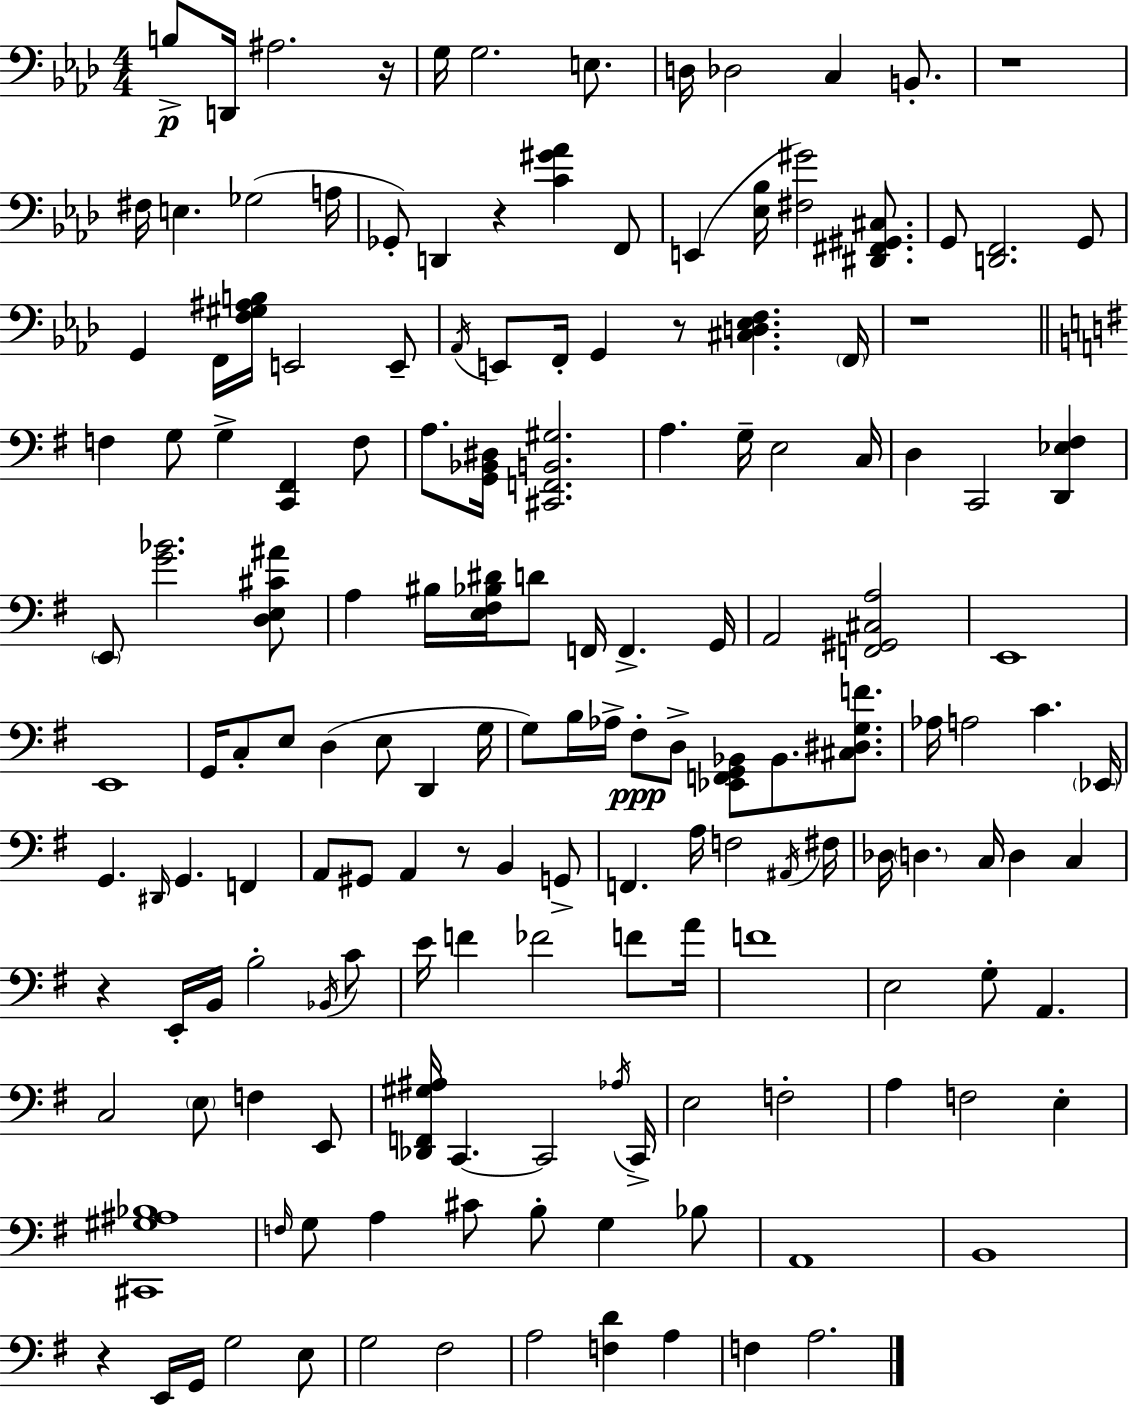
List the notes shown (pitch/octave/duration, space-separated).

B3/e D2/s A#3/h. R/s G3/s G3/h. E3/e. D3/s Db3/h C3/q B2/e. R/w F#3/s E3/q. Gb3/h A3/s Gb2/e D2/q R/q [C4,G#4,Ab4]/q F2/e E2/q [Eb3,Bb3]/s [F#3,G#4]/h [D#2,F#2,G#2,C#3]/e. G2/e [D2,F2]/h. G2/e G2/q F2/s [F3,G#3,A#3,B3]/s E2/h E2/e {Ab2/s} E2/e F2/s G2/q R/e [C#3,D3,Eb3,F3]/q. F2/s R/w F3/q G3/e G3/q [C2,F#2]/q F3/e A3/e. [G2,Bb2,D#3]/s [C#2,F2,B2,G#3]/h. A3/q. G3/s E3/h C3/s D3/q C2/h [D2,Eb3,F#3]/q E2/e [G4,Bb4]/h. [D3,E3,C#4,A#4]/e A3/q B#3/s [E3,F#3,Bb3,D#4]/s D4/e F2/s F2/q. G2/s A2/h [F2,G#2,C#3,A3]/h E2/w E2/w G2/s C3/e E3/e D3/q E3/e D2/q G3/s G3/e B3/s Ab3/s F#3/e D3/e [Eb2,F2,G2,Bb2]/e Bb2/e. [C#3,D#3,G3,F4]/e. Ab3/s A3/h C4/q. Eb2/s G2/q. {D#2/s} G2/q. F2/q A2/e G#2/e A2/q R/e B2/q G2/e F2/q. A3/s F3/h {A#2/s} F#3/s Db3/s D3/q. C3/s D3/q C3/q R/q E2/s B2/s B3/h {Bb2/s} C4/e E4/s F4/q Fb4/h F4/e A4/s F4/w E3/h G3/e A2/q. C3/h E3/e F3/q E2/e [Db2,F2,G#3,A#3]/s C2/q. C2/h {Ab3/s} C2/s E3/h F3/h A3/q F3/h E3/q [C#2,G#3,A#3,Bb3]/w {F3/s} G3/e A3/q C#4/e B3/e G3/q Bb3/e A2/w B2/w R/q E2/s G2/s G3/h E3/e G3/h F#3/h A3/h [F3,D4]/q A3/q F3/q A3/h.